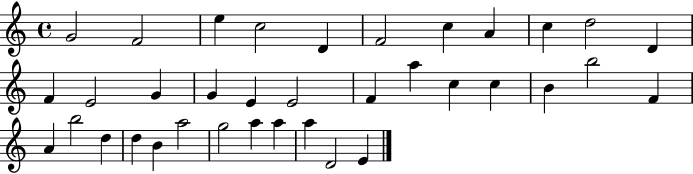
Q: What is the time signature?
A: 4/4